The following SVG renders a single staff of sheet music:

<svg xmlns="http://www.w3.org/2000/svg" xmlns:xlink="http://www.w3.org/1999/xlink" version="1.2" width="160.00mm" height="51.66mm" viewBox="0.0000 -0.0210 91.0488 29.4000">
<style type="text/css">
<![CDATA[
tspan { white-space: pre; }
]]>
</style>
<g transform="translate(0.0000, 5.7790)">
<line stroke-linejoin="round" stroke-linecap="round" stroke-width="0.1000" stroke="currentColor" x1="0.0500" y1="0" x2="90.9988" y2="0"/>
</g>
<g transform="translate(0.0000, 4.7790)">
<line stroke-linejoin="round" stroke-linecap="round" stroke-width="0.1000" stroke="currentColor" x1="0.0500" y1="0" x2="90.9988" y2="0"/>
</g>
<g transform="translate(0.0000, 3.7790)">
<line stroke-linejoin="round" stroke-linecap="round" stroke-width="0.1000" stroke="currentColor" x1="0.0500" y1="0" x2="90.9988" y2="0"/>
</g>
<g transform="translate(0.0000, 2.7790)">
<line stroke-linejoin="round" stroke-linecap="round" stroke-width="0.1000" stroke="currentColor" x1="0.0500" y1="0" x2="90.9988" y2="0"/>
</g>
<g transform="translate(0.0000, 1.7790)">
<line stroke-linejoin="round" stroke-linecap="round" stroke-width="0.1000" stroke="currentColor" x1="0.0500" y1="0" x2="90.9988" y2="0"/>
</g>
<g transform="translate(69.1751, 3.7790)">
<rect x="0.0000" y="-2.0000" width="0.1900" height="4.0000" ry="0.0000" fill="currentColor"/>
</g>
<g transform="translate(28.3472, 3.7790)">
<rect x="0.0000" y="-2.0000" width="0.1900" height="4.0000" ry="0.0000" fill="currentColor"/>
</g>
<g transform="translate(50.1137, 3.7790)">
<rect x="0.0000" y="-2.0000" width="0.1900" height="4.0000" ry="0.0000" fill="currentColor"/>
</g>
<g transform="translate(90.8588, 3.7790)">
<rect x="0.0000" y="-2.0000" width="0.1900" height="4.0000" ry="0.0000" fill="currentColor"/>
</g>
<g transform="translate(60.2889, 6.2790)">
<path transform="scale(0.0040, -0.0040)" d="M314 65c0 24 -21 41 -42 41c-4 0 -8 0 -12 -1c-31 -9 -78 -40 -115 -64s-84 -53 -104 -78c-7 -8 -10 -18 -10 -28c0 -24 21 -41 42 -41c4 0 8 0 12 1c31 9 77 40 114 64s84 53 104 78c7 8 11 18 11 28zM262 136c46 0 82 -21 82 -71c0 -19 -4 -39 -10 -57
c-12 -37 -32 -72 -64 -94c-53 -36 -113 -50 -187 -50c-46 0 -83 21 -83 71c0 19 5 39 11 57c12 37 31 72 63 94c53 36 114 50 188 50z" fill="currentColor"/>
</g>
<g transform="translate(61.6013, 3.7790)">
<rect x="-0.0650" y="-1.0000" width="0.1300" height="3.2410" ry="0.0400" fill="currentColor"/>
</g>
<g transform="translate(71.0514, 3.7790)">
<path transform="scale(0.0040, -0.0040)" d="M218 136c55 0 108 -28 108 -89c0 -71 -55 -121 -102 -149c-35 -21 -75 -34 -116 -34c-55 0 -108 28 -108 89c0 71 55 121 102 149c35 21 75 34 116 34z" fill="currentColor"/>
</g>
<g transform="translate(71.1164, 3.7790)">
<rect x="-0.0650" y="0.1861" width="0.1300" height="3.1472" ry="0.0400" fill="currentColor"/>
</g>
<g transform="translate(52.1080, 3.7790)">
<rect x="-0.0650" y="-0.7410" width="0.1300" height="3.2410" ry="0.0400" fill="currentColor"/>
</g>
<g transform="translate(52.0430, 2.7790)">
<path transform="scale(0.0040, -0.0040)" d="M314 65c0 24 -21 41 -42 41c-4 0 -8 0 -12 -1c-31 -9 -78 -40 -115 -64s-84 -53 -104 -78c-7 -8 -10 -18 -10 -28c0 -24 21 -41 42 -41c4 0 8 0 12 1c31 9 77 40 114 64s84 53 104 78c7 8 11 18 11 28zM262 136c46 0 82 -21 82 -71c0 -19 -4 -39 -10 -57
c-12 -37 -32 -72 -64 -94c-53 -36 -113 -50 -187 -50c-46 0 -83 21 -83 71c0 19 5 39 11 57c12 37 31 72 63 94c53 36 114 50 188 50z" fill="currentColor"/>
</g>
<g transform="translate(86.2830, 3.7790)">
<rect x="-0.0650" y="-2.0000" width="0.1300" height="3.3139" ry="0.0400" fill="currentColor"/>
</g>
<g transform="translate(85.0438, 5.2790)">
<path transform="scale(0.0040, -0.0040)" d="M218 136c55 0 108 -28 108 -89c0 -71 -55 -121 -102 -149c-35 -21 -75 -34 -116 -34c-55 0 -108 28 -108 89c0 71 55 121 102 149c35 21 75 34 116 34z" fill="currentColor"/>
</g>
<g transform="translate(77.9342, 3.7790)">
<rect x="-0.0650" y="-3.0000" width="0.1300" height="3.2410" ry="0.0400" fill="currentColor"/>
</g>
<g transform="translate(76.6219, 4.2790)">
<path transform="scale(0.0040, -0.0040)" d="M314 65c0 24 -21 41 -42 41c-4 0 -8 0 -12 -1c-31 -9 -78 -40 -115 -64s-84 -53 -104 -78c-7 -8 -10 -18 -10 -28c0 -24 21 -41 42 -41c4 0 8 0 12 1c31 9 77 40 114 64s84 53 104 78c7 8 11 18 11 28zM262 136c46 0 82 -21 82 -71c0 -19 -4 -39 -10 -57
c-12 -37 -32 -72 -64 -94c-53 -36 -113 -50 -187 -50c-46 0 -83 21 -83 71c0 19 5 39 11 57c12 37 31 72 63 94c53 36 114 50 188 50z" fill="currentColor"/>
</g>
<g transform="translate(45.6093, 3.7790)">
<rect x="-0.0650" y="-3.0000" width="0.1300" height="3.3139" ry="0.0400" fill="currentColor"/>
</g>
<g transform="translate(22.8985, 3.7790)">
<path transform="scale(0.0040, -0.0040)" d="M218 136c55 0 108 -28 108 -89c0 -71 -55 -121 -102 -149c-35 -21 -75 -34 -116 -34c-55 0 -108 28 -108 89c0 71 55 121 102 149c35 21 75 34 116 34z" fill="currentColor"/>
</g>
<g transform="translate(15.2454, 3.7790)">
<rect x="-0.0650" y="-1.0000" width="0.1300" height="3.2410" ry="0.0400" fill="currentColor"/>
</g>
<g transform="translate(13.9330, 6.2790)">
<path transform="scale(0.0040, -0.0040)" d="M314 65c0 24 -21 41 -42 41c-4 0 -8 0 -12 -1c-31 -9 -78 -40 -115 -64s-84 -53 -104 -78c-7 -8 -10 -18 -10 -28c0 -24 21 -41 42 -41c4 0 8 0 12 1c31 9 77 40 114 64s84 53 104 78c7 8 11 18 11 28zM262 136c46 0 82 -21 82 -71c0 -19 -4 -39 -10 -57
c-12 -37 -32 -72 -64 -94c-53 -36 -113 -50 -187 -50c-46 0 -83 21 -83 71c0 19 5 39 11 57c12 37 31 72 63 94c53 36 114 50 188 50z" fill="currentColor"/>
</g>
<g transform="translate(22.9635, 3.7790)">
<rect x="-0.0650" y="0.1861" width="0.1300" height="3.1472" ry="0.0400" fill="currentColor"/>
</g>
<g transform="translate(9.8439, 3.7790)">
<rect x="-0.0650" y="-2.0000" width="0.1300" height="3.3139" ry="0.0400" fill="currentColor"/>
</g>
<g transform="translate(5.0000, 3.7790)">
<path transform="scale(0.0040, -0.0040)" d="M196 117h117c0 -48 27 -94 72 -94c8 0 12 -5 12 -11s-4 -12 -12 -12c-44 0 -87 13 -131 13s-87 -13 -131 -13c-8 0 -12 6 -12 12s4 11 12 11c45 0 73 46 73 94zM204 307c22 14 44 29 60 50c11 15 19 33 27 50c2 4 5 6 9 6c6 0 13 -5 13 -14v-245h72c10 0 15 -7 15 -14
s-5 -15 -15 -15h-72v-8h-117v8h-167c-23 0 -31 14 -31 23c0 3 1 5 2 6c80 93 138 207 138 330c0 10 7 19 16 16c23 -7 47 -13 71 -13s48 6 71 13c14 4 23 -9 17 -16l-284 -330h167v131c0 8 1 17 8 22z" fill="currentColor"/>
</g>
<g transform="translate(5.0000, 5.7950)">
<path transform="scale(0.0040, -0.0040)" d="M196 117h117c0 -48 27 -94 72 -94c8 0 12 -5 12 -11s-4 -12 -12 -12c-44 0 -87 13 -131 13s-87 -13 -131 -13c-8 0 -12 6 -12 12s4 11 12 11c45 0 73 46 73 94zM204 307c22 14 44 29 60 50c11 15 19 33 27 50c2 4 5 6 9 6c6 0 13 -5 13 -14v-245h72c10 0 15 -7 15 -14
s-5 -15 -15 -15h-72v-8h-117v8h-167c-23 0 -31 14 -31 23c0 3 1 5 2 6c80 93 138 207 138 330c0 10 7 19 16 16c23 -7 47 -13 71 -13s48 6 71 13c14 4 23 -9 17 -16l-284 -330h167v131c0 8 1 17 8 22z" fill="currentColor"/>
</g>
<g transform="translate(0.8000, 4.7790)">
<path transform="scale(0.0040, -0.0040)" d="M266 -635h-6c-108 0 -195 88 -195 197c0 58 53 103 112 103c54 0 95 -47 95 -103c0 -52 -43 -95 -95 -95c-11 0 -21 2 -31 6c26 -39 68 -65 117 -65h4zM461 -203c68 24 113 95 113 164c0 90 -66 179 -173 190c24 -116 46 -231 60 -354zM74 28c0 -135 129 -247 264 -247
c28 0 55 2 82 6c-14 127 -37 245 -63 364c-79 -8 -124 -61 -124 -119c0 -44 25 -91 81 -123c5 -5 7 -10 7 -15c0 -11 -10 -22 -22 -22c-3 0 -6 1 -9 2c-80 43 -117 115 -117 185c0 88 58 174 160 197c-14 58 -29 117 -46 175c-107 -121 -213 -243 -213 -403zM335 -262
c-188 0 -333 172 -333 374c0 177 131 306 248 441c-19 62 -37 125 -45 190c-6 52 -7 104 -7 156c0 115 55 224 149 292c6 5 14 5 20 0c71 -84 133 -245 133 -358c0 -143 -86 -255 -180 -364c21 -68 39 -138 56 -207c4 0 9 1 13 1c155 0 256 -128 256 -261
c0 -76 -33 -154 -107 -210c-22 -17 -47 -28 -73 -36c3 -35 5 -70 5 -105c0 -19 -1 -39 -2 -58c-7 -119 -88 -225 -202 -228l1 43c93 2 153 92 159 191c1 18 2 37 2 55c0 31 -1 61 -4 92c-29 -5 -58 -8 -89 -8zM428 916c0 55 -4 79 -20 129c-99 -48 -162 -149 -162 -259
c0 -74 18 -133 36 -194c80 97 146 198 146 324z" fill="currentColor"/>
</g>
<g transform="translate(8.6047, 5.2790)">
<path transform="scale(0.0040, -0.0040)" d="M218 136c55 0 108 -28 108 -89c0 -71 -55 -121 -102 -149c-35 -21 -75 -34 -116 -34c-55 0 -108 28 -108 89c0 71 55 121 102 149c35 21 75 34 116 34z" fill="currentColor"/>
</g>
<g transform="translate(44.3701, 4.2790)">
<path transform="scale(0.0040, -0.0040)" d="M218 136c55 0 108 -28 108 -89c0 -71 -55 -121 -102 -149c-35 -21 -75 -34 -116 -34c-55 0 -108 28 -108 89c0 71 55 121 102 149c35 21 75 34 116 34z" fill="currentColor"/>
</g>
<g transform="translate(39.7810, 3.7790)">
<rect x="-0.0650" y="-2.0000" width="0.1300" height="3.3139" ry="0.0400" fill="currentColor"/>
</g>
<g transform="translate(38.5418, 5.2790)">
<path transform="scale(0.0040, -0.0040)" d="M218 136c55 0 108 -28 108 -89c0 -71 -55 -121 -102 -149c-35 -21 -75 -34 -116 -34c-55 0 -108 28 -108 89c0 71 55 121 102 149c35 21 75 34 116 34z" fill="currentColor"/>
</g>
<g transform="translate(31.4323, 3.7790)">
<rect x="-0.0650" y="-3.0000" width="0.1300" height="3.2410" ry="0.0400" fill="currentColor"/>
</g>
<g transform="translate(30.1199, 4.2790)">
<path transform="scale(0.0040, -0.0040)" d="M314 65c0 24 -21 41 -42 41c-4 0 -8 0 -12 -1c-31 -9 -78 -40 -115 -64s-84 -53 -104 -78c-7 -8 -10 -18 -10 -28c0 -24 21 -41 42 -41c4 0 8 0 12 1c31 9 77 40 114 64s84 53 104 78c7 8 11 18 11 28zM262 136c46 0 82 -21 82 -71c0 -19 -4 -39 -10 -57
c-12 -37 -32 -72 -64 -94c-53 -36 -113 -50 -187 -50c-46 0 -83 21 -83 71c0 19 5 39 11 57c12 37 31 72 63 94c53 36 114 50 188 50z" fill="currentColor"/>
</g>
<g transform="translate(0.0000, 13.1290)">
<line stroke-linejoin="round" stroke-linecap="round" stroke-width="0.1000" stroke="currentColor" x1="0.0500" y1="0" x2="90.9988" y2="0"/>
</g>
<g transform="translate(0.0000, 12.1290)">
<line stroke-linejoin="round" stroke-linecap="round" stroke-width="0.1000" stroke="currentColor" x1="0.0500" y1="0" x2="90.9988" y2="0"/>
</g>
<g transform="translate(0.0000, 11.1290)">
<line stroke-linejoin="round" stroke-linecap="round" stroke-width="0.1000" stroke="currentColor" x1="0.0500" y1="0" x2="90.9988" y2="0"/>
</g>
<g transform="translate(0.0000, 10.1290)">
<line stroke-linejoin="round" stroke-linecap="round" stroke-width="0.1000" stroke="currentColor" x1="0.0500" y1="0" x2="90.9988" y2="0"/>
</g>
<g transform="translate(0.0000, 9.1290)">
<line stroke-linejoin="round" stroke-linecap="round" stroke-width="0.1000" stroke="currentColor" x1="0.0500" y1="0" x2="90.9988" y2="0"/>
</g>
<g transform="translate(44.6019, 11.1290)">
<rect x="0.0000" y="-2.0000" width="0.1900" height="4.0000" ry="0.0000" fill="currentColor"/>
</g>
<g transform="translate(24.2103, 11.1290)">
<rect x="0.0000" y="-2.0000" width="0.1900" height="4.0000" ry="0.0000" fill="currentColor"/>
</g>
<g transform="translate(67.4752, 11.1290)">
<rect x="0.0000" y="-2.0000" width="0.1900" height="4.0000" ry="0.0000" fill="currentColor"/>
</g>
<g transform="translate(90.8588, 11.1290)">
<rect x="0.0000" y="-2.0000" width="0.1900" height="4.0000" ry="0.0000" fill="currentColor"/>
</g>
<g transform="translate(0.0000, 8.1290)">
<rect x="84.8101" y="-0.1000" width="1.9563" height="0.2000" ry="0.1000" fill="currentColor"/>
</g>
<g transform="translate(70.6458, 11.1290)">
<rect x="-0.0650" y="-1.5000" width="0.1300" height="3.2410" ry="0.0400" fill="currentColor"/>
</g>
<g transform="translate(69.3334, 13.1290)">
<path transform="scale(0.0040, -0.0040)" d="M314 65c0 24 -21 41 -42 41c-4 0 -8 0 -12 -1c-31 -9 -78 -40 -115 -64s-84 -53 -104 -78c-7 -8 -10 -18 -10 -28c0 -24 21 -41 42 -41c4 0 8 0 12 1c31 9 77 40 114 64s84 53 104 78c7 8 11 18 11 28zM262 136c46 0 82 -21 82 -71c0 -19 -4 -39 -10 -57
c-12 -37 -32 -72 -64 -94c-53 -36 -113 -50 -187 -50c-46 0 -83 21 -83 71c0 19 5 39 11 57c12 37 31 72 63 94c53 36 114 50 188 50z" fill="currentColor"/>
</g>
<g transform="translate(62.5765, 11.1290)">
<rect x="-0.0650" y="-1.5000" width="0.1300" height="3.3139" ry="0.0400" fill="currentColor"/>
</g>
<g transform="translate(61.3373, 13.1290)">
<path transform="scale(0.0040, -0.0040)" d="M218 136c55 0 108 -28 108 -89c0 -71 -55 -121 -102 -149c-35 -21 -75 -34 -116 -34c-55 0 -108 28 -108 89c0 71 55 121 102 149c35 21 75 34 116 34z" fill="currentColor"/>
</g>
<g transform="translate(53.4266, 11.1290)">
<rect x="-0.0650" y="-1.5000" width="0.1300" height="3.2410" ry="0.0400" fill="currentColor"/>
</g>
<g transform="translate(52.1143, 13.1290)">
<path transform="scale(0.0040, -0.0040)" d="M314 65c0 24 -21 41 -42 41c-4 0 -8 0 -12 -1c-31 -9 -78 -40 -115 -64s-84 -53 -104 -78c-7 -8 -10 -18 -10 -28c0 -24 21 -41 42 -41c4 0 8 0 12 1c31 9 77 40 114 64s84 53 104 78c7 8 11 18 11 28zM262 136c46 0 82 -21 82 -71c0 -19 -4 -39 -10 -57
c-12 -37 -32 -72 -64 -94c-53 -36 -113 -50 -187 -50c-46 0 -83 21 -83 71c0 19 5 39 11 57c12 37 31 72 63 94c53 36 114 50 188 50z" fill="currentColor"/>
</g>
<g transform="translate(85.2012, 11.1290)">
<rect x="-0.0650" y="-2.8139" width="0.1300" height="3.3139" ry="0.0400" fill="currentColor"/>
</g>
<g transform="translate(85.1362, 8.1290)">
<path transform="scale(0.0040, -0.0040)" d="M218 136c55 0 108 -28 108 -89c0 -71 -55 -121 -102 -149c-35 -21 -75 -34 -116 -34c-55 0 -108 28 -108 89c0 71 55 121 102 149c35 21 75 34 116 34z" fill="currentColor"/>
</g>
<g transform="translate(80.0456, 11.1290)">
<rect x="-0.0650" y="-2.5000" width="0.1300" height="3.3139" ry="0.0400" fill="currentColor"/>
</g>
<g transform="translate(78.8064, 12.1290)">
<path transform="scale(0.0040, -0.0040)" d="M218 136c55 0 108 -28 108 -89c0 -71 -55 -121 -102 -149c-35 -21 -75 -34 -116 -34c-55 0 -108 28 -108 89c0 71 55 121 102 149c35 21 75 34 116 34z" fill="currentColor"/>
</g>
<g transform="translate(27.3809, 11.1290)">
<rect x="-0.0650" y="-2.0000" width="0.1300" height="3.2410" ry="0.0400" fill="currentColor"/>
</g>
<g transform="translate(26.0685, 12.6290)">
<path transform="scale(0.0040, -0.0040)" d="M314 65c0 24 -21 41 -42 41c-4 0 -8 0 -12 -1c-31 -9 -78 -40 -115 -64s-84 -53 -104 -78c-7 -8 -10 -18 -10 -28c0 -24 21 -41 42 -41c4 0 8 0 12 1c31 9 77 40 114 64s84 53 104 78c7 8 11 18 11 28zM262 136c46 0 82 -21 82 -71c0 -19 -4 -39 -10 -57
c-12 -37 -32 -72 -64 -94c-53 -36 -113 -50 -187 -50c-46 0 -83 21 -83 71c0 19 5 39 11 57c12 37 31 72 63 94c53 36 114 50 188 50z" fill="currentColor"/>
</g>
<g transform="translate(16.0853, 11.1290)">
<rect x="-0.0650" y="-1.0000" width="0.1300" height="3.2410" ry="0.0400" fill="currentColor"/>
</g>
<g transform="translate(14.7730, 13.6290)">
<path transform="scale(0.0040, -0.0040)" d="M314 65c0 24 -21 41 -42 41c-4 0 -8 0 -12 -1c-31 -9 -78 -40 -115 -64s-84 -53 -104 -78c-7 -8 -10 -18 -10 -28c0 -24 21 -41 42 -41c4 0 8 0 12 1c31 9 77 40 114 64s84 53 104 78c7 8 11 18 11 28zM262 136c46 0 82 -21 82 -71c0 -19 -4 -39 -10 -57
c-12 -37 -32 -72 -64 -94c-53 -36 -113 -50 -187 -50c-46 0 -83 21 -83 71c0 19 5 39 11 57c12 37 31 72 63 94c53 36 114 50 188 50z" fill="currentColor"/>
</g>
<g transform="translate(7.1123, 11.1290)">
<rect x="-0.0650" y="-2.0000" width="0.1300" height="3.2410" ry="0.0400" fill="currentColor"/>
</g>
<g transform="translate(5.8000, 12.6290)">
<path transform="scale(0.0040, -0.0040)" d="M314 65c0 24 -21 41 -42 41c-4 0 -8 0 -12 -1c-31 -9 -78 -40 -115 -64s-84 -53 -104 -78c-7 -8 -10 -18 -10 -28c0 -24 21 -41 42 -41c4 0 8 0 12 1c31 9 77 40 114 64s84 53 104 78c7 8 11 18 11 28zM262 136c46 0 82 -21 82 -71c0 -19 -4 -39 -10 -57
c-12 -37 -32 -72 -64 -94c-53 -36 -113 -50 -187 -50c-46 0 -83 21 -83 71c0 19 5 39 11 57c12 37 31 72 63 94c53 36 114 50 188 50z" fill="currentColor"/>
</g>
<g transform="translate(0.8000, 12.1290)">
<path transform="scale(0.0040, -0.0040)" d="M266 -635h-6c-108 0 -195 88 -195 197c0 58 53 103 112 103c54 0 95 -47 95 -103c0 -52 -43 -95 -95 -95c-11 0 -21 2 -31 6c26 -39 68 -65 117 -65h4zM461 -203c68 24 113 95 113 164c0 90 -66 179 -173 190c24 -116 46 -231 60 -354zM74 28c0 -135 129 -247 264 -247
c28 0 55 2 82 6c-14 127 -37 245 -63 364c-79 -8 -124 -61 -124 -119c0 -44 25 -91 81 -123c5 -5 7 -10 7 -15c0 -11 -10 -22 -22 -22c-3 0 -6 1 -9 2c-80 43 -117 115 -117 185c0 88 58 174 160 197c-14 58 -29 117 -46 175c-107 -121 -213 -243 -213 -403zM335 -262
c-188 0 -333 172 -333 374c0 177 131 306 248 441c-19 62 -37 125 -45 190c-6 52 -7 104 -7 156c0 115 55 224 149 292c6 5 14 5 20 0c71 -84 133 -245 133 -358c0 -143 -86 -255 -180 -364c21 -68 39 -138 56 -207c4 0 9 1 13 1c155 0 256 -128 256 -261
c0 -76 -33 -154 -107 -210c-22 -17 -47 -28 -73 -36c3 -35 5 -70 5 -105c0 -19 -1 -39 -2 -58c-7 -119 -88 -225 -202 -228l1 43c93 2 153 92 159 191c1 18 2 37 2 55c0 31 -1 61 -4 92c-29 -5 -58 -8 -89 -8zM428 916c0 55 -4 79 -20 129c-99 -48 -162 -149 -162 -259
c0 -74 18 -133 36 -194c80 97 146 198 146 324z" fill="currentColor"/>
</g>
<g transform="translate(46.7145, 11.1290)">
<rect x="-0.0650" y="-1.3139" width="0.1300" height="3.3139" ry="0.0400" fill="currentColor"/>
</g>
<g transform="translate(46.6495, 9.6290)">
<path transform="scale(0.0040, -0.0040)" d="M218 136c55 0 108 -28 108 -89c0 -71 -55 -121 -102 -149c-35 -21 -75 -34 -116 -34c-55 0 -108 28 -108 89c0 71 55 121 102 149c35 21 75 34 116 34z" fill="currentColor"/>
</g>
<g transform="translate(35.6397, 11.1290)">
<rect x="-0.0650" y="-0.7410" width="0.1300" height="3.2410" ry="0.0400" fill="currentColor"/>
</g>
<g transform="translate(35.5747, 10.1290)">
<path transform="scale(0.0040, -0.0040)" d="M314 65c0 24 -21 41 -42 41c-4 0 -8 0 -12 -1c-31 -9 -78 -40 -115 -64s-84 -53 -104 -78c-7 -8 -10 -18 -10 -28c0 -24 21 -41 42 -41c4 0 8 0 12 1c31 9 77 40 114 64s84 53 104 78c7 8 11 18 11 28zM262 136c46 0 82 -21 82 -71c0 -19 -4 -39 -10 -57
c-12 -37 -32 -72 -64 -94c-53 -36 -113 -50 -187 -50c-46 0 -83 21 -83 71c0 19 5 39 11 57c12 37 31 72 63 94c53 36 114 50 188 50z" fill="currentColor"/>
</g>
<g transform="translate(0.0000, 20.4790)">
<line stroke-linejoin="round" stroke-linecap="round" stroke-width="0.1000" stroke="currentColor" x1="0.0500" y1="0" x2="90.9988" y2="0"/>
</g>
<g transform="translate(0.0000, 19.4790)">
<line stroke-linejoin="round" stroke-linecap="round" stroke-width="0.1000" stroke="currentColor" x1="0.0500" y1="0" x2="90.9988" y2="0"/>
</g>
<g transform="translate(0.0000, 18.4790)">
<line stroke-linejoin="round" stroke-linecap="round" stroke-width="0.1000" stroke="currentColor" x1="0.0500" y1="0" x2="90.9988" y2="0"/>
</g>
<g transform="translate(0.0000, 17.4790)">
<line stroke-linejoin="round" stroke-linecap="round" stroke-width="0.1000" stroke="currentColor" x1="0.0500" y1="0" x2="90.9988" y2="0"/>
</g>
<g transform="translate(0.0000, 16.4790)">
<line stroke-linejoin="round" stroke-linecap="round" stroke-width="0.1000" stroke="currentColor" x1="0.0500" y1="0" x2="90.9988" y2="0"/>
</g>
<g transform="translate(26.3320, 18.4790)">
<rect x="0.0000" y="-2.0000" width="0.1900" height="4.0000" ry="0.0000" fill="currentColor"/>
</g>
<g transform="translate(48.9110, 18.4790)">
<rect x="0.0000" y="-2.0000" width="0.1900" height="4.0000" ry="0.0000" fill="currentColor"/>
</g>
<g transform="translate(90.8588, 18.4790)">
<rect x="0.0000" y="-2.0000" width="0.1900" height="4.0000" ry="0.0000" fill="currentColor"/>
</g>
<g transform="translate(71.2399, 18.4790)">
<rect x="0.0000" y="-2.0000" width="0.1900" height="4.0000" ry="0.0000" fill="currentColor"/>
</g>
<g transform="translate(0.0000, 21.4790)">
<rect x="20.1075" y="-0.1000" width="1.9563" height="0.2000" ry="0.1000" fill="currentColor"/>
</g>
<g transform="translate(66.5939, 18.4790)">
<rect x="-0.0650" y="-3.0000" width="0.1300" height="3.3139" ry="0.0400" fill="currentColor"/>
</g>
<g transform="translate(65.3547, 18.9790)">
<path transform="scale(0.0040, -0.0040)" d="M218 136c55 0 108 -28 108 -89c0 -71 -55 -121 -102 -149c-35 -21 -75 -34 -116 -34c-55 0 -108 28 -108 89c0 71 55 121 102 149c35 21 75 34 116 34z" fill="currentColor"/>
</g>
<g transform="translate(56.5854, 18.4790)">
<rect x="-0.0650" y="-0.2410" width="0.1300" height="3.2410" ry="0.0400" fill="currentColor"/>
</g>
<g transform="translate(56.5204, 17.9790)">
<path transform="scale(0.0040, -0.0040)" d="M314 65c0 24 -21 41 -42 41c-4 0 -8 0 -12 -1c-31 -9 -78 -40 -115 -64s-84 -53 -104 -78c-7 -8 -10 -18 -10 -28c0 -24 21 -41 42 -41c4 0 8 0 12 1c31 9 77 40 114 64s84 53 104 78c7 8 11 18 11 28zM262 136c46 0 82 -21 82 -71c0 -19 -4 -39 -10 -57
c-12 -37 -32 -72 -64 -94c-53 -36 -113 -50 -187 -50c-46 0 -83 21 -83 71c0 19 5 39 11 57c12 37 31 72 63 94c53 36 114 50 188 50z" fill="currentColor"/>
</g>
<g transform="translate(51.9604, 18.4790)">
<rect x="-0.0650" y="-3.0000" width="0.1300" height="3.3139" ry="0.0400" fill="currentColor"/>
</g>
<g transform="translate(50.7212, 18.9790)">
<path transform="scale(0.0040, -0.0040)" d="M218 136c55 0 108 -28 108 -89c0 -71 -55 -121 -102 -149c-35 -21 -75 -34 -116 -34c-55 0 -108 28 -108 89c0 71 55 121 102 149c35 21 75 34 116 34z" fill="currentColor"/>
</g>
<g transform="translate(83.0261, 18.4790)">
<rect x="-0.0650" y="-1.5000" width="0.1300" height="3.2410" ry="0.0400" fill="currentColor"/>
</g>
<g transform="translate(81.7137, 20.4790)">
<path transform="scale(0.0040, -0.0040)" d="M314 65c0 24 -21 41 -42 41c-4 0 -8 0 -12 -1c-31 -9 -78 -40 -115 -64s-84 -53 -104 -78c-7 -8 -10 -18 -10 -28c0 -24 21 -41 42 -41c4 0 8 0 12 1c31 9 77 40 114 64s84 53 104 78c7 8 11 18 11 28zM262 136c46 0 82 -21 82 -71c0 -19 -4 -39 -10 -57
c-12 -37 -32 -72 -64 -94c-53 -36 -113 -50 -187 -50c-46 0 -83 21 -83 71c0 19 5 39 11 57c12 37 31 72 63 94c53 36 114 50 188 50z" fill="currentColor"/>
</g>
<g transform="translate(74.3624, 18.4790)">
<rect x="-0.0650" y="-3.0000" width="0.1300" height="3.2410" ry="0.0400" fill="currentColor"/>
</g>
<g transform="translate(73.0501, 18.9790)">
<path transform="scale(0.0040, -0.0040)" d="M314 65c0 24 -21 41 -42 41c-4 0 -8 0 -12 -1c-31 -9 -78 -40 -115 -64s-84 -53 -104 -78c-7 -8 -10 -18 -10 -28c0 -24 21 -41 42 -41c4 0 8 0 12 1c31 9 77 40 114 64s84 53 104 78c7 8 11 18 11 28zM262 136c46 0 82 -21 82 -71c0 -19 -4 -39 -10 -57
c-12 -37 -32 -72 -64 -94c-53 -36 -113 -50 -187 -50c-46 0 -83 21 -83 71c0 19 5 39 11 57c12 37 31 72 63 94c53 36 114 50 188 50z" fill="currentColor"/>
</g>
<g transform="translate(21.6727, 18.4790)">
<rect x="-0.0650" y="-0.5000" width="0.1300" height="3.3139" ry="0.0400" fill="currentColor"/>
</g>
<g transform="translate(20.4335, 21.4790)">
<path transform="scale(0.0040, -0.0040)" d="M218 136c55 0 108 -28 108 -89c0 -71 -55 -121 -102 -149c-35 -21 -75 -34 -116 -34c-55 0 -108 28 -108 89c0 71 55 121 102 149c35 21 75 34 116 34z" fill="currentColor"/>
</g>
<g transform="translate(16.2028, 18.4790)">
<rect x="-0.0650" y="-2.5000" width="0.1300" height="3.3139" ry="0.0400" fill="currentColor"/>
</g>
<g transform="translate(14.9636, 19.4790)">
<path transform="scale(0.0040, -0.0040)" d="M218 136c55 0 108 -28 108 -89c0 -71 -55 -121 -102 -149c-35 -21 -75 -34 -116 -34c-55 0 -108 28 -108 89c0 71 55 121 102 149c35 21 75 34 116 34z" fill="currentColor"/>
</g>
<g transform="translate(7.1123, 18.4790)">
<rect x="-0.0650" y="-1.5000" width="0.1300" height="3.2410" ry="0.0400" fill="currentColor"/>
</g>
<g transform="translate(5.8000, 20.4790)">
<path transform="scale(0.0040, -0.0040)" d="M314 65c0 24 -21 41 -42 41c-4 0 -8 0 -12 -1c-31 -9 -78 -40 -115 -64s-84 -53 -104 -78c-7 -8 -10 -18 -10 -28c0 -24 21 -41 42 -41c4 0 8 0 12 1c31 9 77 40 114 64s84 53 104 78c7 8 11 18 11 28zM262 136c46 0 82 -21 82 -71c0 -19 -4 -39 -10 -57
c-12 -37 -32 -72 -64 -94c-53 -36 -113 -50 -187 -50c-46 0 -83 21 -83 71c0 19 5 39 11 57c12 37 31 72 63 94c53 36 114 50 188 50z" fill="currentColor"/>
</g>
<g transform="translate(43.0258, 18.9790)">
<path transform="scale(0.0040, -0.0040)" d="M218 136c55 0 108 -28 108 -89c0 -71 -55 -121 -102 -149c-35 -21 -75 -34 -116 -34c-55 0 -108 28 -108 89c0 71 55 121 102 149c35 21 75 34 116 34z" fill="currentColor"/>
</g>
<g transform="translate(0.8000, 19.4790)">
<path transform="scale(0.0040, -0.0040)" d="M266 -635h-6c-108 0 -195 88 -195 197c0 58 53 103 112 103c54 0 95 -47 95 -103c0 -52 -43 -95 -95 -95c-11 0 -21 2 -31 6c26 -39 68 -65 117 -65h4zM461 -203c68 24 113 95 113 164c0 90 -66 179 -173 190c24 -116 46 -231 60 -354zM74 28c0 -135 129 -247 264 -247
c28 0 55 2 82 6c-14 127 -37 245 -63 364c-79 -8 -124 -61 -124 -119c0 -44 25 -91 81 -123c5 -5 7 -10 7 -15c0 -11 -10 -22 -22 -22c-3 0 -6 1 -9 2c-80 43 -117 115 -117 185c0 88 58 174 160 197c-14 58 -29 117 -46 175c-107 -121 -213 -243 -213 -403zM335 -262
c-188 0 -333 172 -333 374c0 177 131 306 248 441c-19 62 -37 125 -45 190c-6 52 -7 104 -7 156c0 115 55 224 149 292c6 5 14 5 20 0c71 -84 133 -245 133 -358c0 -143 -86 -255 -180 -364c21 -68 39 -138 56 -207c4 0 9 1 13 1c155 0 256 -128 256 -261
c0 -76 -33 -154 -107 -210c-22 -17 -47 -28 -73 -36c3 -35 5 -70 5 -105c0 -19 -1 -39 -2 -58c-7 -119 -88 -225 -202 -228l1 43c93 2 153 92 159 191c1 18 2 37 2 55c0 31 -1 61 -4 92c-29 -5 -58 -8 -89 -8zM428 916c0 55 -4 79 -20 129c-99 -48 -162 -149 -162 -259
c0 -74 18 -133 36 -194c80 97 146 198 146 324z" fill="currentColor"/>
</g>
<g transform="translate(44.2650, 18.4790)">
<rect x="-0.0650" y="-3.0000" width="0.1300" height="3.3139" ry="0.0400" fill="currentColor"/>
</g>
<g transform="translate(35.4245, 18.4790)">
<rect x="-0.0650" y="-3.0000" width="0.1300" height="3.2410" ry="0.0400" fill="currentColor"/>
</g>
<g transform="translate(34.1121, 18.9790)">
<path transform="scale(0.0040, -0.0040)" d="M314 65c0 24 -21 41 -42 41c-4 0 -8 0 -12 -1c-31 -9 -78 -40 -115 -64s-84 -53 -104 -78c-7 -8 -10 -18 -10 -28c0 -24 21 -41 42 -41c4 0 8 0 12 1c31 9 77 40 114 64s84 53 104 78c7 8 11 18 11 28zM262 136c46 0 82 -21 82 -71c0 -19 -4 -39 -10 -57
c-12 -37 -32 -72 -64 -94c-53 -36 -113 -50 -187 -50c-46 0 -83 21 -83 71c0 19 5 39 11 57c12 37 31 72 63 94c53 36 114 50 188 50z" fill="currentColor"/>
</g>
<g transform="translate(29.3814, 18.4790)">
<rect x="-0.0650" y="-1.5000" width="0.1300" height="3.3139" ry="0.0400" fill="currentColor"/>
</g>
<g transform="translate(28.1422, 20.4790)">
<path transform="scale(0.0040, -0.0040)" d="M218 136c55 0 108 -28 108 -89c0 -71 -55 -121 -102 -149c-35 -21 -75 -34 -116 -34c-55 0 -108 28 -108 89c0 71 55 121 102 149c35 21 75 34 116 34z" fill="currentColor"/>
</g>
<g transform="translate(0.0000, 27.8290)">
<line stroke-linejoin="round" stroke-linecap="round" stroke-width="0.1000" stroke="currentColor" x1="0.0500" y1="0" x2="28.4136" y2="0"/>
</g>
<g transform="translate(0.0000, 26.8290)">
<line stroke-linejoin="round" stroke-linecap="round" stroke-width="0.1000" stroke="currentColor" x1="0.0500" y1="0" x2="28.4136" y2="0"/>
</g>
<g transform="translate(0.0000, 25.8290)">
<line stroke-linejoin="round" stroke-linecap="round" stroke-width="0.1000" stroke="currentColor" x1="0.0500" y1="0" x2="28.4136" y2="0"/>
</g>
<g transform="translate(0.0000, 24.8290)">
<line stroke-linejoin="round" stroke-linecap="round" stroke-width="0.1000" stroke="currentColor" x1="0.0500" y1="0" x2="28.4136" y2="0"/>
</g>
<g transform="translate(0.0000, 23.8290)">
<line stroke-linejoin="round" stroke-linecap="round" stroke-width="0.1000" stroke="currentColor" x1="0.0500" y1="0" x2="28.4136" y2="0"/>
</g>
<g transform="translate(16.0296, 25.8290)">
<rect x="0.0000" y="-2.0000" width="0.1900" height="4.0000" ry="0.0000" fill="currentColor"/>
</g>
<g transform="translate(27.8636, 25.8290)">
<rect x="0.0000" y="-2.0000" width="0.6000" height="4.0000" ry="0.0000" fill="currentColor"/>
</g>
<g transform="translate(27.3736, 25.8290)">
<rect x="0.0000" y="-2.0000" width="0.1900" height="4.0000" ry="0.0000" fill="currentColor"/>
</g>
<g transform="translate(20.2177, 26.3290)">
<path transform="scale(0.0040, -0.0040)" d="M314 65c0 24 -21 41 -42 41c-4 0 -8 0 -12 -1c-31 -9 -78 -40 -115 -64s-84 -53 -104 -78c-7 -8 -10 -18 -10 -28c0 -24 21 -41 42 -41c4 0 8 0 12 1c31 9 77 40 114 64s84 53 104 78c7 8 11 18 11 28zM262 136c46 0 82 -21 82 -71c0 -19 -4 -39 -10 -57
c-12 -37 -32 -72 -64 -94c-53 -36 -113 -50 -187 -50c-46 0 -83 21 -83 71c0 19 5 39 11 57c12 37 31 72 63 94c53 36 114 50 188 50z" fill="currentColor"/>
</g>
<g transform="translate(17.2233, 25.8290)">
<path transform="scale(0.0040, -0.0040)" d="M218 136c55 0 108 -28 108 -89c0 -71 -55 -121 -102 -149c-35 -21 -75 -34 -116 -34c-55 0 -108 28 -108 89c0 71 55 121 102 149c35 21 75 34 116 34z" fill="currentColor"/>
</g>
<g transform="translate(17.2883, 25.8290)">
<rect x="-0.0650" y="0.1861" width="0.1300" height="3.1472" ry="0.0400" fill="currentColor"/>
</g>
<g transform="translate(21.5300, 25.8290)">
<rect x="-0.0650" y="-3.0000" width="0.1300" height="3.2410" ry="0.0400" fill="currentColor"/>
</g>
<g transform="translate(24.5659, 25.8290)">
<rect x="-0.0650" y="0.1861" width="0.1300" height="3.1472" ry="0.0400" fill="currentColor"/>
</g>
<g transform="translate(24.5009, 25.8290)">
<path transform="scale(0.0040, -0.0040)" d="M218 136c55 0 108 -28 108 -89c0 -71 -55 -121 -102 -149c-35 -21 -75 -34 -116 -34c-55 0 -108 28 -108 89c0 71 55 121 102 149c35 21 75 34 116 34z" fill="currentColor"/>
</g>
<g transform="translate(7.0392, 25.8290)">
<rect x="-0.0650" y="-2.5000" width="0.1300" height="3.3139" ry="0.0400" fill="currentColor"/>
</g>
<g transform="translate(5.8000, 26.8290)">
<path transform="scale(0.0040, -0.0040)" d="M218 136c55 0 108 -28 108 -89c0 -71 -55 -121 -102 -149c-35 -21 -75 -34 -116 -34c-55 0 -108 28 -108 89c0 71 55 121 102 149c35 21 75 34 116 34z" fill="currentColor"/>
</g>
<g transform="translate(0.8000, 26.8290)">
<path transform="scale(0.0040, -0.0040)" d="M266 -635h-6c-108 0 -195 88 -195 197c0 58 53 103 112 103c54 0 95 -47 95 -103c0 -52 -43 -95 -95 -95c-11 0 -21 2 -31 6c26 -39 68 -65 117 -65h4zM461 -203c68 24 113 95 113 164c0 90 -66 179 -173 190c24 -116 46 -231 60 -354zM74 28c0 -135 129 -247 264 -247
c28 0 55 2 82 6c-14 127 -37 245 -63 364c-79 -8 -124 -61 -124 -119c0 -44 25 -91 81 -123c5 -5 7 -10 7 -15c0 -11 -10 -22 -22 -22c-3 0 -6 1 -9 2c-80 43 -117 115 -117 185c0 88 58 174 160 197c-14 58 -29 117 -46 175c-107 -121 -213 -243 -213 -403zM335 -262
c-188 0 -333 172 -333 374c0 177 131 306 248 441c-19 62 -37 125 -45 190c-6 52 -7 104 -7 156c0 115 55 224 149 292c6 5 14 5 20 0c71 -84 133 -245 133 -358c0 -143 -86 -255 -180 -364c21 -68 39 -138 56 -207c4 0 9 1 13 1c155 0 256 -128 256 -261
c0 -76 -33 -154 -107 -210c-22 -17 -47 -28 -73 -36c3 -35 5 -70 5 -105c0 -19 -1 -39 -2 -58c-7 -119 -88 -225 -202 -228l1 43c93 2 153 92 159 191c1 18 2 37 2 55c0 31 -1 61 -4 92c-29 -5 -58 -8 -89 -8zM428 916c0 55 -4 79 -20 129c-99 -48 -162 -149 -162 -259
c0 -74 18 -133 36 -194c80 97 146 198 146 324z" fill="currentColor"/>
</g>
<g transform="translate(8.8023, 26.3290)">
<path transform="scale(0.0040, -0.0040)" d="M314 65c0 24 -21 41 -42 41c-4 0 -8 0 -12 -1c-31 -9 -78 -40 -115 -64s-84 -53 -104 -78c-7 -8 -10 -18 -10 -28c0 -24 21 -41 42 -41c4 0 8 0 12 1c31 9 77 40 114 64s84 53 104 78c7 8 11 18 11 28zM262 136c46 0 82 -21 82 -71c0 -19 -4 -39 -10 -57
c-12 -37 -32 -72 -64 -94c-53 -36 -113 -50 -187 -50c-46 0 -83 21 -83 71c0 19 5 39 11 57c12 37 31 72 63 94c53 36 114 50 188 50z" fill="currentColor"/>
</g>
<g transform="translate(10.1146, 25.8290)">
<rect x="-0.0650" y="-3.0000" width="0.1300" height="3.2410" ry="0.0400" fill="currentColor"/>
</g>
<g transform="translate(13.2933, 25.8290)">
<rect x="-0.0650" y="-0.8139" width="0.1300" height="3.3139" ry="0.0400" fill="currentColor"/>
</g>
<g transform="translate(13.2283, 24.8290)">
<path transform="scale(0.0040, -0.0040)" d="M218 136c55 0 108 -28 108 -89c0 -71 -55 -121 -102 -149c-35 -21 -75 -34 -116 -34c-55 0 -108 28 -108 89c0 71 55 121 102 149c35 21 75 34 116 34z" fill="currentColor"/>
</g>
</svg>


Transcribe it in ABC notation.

X:1
T:
M:4/4
L:1/8
K:C
F2 D4 B2 | A4 F2 A2 | d4 D4 | B2 A4 F2 |
F4 D4 | F4 d4 | e2 E4 E2 | E4 G2 a2 |
E4 G2 C2 | E2 A4 A2 | A2 c4 A2 | A4 E4 |
G2 A4 d2 | B2 A4 B2 |]